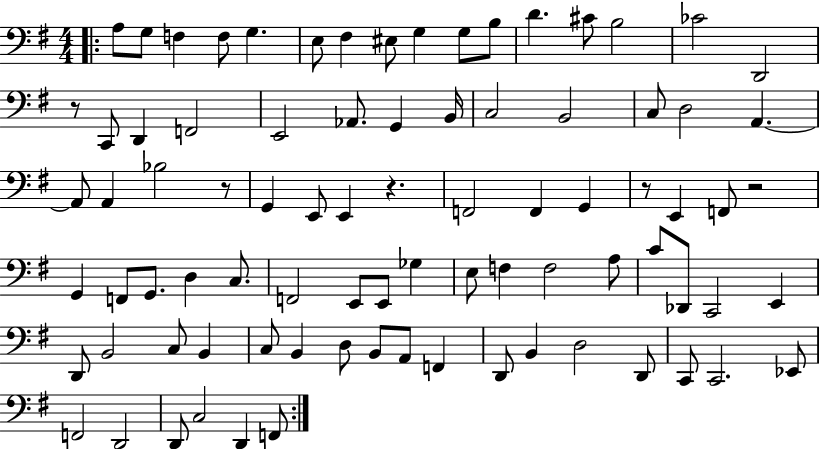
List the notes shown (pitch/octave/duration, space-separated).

A3/e G3/e F3/q F3/e G3/q. E3/e F#3/q E#3/e G3/q G3/e B3/e D4/q. C#4/e B3/h Cb4/h D2/h R/e C2/e D2/q F2/h E2/h Ab2/e. G2/q B2/s C3/h B2/h C3/e D3/h A2/q. A2/e A2/q Bb3/h R/e G2/q E2/e E2/q R/q. F2/h F2/q G2/q R/e E2/q F2/e R/h G2/q F2/e G2/e. D3/q C3/e. F2/h E2/e E2/e Gb3/q E3/e F3/q F3/h A3/e C4/e Db2/e C2/h E2/q D2/e B2/h C3/e B2/q C3/e B2/q D3/e B2/e A2/e F2/q D2/e B2/q D3/h D2/e C2/e C2/h. Eb2/e F2/h D2/h D2/e C3/h D2/q F2/e